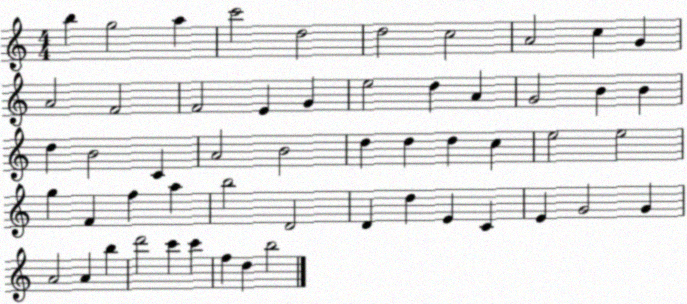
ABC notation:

X:1
T:
M:4/4
L:1/8
K:C
b2 g4 a2 | c'4 d4 | d4 c4 | A4 c2 G2 |
A4 F4 | F4 E2 G2 | e4 d2 A2 | G4 B2 B2 |
d2 B4 C2 | A4 B4 | d2 d2 d2 c2 | e4 e4 |
g2 F2 f2 a2 | b4 D4 | D2 d2 E2 C2 | E2 G4 G2 |
A4 A2 b2 | d'4 c'2 c'2 | f2 d2 b4 |]